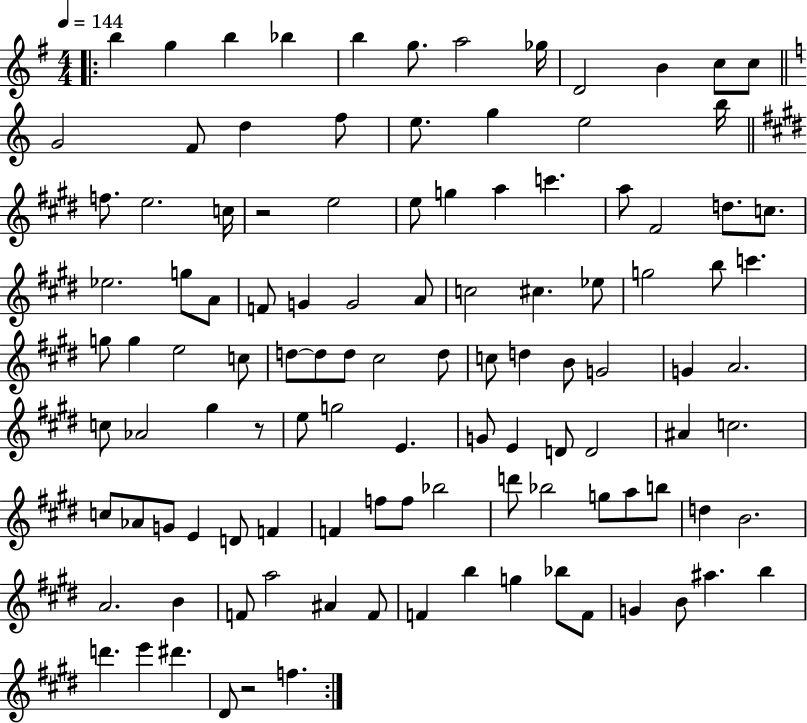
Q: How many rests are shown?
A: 3